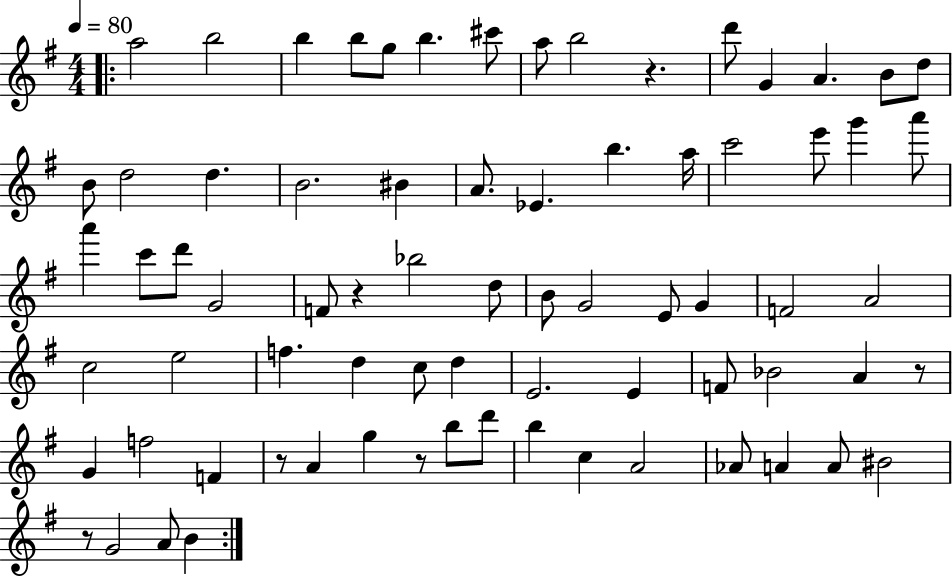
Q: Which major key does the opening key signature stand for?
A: G major